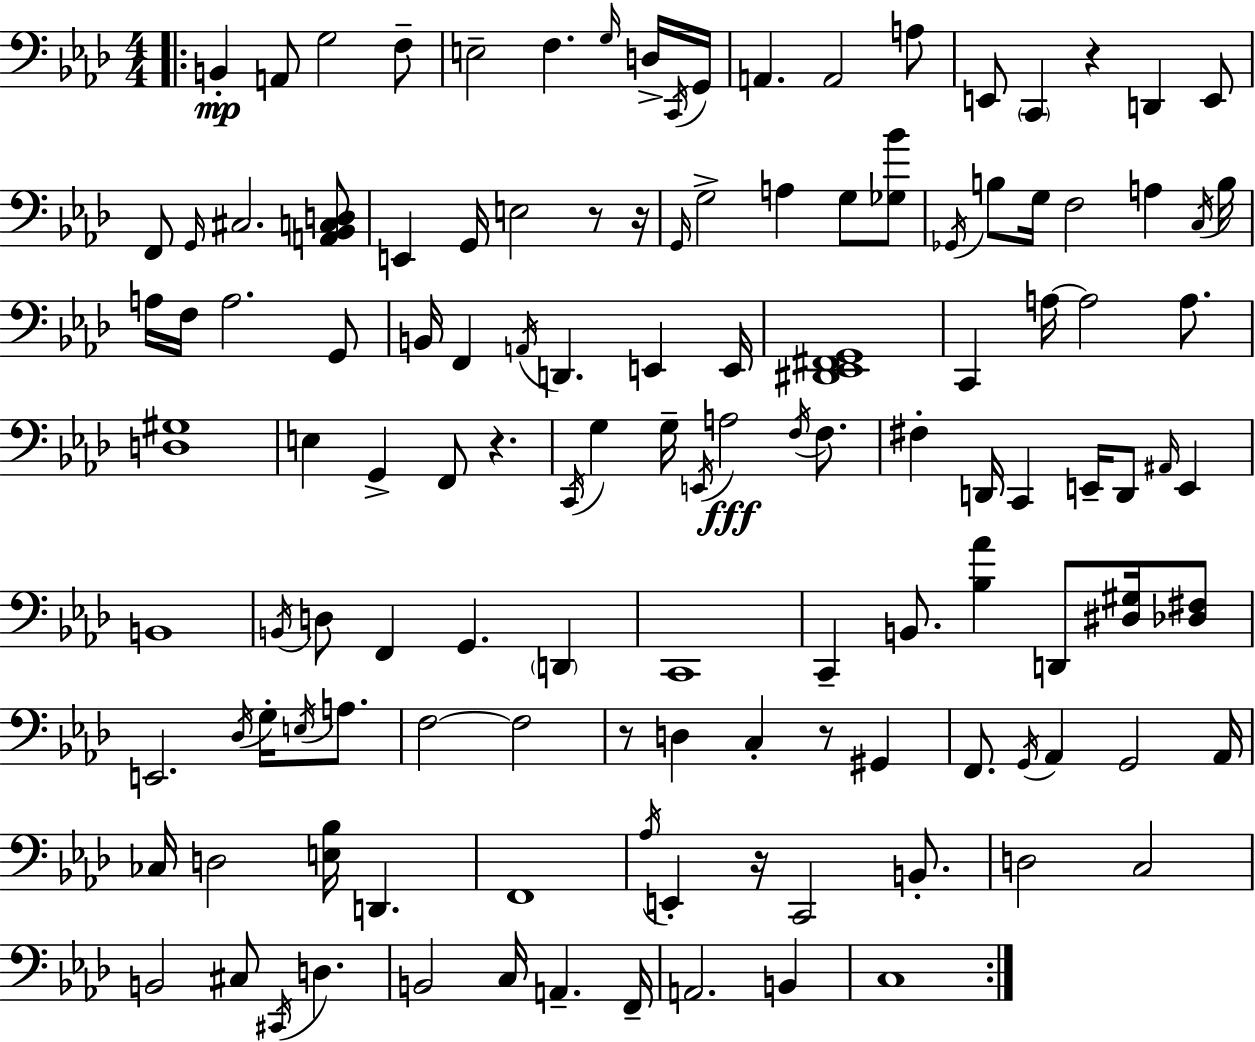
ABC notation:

X:1
T:
M:4/4
L:1/8
K:Fm clef=bass
|: !mp!.=B,,2 =A,, G,4 !tenuto!F, | !tenuto!=E,4 F,3 {G,/2} !accent!=D,/2 {/C,,/2} G,,/2 | =A,,3 =A,,4 =A, | =E,, C,,2 z2 =D,,2 =E,, |
F,, {G,,/2} ^C,6 [=A,,B,,=C,=D,] | =E,,2 G,,/2 =E,4 z z/2 | {G,,/2} !accent!G,4 =A,2 G, [_G,B] | {/_G,,/2} =B, =G,/2 F,4 =A,2 {/C,/2} =B,/2 |
=A,/2 F,/2 =A,6 G,, | =B,,/2 F,,2 {/=A,,/2} =D,,3 =E,,2 =E,,/2 | [^D,,E,,^F,,G,,]8 | C,,2 =A,/2- =A,4 =A,3/2 |
[=D,^G,]8 | =E,2 !accent!G,,2 F,, z3 | {/C,,/2} G,2 !tenuto!G,/2 {/=E,,/2} !fff!=A,4 {/F,/2} F,3/2 | .^F,2 =D,,/2 C,,2 !tenuto!=E,,/2 =D,, {^A,,/2} =E,,2 |
=B,,8 | {/=B,,/2} =D, F,,2 G,,3 =D,,2 | C,,8 | !tenuto!C,,2 =B,,3/2 [_B,A]2 =D,, [^D,^G,]/2 [_D,^F,] |
=E,,6 {/D,/2} .G,/2 {/=E,/2} =A,3/2 | F,4- F,4 | z =D,2 .C,2 z ^G,,2 | F,,3/2 {/G,,/2} A,,2 G,,4 A,,/2 |
_C,/2 =D,4 [=E,B,]/2 =D,,3 | F,,8 | {/A,/2} .=E,,2 z/2 C,,4 .=B,,3/2 | =D,4 C,4 |
=B,,4 ^C, {/^C,,/2} =D,3 | =B,,4 C,/2 !tenuto!=A,,3 !tenuto!F,,/2 | =A,,6 =B,,2 | C,8 :|